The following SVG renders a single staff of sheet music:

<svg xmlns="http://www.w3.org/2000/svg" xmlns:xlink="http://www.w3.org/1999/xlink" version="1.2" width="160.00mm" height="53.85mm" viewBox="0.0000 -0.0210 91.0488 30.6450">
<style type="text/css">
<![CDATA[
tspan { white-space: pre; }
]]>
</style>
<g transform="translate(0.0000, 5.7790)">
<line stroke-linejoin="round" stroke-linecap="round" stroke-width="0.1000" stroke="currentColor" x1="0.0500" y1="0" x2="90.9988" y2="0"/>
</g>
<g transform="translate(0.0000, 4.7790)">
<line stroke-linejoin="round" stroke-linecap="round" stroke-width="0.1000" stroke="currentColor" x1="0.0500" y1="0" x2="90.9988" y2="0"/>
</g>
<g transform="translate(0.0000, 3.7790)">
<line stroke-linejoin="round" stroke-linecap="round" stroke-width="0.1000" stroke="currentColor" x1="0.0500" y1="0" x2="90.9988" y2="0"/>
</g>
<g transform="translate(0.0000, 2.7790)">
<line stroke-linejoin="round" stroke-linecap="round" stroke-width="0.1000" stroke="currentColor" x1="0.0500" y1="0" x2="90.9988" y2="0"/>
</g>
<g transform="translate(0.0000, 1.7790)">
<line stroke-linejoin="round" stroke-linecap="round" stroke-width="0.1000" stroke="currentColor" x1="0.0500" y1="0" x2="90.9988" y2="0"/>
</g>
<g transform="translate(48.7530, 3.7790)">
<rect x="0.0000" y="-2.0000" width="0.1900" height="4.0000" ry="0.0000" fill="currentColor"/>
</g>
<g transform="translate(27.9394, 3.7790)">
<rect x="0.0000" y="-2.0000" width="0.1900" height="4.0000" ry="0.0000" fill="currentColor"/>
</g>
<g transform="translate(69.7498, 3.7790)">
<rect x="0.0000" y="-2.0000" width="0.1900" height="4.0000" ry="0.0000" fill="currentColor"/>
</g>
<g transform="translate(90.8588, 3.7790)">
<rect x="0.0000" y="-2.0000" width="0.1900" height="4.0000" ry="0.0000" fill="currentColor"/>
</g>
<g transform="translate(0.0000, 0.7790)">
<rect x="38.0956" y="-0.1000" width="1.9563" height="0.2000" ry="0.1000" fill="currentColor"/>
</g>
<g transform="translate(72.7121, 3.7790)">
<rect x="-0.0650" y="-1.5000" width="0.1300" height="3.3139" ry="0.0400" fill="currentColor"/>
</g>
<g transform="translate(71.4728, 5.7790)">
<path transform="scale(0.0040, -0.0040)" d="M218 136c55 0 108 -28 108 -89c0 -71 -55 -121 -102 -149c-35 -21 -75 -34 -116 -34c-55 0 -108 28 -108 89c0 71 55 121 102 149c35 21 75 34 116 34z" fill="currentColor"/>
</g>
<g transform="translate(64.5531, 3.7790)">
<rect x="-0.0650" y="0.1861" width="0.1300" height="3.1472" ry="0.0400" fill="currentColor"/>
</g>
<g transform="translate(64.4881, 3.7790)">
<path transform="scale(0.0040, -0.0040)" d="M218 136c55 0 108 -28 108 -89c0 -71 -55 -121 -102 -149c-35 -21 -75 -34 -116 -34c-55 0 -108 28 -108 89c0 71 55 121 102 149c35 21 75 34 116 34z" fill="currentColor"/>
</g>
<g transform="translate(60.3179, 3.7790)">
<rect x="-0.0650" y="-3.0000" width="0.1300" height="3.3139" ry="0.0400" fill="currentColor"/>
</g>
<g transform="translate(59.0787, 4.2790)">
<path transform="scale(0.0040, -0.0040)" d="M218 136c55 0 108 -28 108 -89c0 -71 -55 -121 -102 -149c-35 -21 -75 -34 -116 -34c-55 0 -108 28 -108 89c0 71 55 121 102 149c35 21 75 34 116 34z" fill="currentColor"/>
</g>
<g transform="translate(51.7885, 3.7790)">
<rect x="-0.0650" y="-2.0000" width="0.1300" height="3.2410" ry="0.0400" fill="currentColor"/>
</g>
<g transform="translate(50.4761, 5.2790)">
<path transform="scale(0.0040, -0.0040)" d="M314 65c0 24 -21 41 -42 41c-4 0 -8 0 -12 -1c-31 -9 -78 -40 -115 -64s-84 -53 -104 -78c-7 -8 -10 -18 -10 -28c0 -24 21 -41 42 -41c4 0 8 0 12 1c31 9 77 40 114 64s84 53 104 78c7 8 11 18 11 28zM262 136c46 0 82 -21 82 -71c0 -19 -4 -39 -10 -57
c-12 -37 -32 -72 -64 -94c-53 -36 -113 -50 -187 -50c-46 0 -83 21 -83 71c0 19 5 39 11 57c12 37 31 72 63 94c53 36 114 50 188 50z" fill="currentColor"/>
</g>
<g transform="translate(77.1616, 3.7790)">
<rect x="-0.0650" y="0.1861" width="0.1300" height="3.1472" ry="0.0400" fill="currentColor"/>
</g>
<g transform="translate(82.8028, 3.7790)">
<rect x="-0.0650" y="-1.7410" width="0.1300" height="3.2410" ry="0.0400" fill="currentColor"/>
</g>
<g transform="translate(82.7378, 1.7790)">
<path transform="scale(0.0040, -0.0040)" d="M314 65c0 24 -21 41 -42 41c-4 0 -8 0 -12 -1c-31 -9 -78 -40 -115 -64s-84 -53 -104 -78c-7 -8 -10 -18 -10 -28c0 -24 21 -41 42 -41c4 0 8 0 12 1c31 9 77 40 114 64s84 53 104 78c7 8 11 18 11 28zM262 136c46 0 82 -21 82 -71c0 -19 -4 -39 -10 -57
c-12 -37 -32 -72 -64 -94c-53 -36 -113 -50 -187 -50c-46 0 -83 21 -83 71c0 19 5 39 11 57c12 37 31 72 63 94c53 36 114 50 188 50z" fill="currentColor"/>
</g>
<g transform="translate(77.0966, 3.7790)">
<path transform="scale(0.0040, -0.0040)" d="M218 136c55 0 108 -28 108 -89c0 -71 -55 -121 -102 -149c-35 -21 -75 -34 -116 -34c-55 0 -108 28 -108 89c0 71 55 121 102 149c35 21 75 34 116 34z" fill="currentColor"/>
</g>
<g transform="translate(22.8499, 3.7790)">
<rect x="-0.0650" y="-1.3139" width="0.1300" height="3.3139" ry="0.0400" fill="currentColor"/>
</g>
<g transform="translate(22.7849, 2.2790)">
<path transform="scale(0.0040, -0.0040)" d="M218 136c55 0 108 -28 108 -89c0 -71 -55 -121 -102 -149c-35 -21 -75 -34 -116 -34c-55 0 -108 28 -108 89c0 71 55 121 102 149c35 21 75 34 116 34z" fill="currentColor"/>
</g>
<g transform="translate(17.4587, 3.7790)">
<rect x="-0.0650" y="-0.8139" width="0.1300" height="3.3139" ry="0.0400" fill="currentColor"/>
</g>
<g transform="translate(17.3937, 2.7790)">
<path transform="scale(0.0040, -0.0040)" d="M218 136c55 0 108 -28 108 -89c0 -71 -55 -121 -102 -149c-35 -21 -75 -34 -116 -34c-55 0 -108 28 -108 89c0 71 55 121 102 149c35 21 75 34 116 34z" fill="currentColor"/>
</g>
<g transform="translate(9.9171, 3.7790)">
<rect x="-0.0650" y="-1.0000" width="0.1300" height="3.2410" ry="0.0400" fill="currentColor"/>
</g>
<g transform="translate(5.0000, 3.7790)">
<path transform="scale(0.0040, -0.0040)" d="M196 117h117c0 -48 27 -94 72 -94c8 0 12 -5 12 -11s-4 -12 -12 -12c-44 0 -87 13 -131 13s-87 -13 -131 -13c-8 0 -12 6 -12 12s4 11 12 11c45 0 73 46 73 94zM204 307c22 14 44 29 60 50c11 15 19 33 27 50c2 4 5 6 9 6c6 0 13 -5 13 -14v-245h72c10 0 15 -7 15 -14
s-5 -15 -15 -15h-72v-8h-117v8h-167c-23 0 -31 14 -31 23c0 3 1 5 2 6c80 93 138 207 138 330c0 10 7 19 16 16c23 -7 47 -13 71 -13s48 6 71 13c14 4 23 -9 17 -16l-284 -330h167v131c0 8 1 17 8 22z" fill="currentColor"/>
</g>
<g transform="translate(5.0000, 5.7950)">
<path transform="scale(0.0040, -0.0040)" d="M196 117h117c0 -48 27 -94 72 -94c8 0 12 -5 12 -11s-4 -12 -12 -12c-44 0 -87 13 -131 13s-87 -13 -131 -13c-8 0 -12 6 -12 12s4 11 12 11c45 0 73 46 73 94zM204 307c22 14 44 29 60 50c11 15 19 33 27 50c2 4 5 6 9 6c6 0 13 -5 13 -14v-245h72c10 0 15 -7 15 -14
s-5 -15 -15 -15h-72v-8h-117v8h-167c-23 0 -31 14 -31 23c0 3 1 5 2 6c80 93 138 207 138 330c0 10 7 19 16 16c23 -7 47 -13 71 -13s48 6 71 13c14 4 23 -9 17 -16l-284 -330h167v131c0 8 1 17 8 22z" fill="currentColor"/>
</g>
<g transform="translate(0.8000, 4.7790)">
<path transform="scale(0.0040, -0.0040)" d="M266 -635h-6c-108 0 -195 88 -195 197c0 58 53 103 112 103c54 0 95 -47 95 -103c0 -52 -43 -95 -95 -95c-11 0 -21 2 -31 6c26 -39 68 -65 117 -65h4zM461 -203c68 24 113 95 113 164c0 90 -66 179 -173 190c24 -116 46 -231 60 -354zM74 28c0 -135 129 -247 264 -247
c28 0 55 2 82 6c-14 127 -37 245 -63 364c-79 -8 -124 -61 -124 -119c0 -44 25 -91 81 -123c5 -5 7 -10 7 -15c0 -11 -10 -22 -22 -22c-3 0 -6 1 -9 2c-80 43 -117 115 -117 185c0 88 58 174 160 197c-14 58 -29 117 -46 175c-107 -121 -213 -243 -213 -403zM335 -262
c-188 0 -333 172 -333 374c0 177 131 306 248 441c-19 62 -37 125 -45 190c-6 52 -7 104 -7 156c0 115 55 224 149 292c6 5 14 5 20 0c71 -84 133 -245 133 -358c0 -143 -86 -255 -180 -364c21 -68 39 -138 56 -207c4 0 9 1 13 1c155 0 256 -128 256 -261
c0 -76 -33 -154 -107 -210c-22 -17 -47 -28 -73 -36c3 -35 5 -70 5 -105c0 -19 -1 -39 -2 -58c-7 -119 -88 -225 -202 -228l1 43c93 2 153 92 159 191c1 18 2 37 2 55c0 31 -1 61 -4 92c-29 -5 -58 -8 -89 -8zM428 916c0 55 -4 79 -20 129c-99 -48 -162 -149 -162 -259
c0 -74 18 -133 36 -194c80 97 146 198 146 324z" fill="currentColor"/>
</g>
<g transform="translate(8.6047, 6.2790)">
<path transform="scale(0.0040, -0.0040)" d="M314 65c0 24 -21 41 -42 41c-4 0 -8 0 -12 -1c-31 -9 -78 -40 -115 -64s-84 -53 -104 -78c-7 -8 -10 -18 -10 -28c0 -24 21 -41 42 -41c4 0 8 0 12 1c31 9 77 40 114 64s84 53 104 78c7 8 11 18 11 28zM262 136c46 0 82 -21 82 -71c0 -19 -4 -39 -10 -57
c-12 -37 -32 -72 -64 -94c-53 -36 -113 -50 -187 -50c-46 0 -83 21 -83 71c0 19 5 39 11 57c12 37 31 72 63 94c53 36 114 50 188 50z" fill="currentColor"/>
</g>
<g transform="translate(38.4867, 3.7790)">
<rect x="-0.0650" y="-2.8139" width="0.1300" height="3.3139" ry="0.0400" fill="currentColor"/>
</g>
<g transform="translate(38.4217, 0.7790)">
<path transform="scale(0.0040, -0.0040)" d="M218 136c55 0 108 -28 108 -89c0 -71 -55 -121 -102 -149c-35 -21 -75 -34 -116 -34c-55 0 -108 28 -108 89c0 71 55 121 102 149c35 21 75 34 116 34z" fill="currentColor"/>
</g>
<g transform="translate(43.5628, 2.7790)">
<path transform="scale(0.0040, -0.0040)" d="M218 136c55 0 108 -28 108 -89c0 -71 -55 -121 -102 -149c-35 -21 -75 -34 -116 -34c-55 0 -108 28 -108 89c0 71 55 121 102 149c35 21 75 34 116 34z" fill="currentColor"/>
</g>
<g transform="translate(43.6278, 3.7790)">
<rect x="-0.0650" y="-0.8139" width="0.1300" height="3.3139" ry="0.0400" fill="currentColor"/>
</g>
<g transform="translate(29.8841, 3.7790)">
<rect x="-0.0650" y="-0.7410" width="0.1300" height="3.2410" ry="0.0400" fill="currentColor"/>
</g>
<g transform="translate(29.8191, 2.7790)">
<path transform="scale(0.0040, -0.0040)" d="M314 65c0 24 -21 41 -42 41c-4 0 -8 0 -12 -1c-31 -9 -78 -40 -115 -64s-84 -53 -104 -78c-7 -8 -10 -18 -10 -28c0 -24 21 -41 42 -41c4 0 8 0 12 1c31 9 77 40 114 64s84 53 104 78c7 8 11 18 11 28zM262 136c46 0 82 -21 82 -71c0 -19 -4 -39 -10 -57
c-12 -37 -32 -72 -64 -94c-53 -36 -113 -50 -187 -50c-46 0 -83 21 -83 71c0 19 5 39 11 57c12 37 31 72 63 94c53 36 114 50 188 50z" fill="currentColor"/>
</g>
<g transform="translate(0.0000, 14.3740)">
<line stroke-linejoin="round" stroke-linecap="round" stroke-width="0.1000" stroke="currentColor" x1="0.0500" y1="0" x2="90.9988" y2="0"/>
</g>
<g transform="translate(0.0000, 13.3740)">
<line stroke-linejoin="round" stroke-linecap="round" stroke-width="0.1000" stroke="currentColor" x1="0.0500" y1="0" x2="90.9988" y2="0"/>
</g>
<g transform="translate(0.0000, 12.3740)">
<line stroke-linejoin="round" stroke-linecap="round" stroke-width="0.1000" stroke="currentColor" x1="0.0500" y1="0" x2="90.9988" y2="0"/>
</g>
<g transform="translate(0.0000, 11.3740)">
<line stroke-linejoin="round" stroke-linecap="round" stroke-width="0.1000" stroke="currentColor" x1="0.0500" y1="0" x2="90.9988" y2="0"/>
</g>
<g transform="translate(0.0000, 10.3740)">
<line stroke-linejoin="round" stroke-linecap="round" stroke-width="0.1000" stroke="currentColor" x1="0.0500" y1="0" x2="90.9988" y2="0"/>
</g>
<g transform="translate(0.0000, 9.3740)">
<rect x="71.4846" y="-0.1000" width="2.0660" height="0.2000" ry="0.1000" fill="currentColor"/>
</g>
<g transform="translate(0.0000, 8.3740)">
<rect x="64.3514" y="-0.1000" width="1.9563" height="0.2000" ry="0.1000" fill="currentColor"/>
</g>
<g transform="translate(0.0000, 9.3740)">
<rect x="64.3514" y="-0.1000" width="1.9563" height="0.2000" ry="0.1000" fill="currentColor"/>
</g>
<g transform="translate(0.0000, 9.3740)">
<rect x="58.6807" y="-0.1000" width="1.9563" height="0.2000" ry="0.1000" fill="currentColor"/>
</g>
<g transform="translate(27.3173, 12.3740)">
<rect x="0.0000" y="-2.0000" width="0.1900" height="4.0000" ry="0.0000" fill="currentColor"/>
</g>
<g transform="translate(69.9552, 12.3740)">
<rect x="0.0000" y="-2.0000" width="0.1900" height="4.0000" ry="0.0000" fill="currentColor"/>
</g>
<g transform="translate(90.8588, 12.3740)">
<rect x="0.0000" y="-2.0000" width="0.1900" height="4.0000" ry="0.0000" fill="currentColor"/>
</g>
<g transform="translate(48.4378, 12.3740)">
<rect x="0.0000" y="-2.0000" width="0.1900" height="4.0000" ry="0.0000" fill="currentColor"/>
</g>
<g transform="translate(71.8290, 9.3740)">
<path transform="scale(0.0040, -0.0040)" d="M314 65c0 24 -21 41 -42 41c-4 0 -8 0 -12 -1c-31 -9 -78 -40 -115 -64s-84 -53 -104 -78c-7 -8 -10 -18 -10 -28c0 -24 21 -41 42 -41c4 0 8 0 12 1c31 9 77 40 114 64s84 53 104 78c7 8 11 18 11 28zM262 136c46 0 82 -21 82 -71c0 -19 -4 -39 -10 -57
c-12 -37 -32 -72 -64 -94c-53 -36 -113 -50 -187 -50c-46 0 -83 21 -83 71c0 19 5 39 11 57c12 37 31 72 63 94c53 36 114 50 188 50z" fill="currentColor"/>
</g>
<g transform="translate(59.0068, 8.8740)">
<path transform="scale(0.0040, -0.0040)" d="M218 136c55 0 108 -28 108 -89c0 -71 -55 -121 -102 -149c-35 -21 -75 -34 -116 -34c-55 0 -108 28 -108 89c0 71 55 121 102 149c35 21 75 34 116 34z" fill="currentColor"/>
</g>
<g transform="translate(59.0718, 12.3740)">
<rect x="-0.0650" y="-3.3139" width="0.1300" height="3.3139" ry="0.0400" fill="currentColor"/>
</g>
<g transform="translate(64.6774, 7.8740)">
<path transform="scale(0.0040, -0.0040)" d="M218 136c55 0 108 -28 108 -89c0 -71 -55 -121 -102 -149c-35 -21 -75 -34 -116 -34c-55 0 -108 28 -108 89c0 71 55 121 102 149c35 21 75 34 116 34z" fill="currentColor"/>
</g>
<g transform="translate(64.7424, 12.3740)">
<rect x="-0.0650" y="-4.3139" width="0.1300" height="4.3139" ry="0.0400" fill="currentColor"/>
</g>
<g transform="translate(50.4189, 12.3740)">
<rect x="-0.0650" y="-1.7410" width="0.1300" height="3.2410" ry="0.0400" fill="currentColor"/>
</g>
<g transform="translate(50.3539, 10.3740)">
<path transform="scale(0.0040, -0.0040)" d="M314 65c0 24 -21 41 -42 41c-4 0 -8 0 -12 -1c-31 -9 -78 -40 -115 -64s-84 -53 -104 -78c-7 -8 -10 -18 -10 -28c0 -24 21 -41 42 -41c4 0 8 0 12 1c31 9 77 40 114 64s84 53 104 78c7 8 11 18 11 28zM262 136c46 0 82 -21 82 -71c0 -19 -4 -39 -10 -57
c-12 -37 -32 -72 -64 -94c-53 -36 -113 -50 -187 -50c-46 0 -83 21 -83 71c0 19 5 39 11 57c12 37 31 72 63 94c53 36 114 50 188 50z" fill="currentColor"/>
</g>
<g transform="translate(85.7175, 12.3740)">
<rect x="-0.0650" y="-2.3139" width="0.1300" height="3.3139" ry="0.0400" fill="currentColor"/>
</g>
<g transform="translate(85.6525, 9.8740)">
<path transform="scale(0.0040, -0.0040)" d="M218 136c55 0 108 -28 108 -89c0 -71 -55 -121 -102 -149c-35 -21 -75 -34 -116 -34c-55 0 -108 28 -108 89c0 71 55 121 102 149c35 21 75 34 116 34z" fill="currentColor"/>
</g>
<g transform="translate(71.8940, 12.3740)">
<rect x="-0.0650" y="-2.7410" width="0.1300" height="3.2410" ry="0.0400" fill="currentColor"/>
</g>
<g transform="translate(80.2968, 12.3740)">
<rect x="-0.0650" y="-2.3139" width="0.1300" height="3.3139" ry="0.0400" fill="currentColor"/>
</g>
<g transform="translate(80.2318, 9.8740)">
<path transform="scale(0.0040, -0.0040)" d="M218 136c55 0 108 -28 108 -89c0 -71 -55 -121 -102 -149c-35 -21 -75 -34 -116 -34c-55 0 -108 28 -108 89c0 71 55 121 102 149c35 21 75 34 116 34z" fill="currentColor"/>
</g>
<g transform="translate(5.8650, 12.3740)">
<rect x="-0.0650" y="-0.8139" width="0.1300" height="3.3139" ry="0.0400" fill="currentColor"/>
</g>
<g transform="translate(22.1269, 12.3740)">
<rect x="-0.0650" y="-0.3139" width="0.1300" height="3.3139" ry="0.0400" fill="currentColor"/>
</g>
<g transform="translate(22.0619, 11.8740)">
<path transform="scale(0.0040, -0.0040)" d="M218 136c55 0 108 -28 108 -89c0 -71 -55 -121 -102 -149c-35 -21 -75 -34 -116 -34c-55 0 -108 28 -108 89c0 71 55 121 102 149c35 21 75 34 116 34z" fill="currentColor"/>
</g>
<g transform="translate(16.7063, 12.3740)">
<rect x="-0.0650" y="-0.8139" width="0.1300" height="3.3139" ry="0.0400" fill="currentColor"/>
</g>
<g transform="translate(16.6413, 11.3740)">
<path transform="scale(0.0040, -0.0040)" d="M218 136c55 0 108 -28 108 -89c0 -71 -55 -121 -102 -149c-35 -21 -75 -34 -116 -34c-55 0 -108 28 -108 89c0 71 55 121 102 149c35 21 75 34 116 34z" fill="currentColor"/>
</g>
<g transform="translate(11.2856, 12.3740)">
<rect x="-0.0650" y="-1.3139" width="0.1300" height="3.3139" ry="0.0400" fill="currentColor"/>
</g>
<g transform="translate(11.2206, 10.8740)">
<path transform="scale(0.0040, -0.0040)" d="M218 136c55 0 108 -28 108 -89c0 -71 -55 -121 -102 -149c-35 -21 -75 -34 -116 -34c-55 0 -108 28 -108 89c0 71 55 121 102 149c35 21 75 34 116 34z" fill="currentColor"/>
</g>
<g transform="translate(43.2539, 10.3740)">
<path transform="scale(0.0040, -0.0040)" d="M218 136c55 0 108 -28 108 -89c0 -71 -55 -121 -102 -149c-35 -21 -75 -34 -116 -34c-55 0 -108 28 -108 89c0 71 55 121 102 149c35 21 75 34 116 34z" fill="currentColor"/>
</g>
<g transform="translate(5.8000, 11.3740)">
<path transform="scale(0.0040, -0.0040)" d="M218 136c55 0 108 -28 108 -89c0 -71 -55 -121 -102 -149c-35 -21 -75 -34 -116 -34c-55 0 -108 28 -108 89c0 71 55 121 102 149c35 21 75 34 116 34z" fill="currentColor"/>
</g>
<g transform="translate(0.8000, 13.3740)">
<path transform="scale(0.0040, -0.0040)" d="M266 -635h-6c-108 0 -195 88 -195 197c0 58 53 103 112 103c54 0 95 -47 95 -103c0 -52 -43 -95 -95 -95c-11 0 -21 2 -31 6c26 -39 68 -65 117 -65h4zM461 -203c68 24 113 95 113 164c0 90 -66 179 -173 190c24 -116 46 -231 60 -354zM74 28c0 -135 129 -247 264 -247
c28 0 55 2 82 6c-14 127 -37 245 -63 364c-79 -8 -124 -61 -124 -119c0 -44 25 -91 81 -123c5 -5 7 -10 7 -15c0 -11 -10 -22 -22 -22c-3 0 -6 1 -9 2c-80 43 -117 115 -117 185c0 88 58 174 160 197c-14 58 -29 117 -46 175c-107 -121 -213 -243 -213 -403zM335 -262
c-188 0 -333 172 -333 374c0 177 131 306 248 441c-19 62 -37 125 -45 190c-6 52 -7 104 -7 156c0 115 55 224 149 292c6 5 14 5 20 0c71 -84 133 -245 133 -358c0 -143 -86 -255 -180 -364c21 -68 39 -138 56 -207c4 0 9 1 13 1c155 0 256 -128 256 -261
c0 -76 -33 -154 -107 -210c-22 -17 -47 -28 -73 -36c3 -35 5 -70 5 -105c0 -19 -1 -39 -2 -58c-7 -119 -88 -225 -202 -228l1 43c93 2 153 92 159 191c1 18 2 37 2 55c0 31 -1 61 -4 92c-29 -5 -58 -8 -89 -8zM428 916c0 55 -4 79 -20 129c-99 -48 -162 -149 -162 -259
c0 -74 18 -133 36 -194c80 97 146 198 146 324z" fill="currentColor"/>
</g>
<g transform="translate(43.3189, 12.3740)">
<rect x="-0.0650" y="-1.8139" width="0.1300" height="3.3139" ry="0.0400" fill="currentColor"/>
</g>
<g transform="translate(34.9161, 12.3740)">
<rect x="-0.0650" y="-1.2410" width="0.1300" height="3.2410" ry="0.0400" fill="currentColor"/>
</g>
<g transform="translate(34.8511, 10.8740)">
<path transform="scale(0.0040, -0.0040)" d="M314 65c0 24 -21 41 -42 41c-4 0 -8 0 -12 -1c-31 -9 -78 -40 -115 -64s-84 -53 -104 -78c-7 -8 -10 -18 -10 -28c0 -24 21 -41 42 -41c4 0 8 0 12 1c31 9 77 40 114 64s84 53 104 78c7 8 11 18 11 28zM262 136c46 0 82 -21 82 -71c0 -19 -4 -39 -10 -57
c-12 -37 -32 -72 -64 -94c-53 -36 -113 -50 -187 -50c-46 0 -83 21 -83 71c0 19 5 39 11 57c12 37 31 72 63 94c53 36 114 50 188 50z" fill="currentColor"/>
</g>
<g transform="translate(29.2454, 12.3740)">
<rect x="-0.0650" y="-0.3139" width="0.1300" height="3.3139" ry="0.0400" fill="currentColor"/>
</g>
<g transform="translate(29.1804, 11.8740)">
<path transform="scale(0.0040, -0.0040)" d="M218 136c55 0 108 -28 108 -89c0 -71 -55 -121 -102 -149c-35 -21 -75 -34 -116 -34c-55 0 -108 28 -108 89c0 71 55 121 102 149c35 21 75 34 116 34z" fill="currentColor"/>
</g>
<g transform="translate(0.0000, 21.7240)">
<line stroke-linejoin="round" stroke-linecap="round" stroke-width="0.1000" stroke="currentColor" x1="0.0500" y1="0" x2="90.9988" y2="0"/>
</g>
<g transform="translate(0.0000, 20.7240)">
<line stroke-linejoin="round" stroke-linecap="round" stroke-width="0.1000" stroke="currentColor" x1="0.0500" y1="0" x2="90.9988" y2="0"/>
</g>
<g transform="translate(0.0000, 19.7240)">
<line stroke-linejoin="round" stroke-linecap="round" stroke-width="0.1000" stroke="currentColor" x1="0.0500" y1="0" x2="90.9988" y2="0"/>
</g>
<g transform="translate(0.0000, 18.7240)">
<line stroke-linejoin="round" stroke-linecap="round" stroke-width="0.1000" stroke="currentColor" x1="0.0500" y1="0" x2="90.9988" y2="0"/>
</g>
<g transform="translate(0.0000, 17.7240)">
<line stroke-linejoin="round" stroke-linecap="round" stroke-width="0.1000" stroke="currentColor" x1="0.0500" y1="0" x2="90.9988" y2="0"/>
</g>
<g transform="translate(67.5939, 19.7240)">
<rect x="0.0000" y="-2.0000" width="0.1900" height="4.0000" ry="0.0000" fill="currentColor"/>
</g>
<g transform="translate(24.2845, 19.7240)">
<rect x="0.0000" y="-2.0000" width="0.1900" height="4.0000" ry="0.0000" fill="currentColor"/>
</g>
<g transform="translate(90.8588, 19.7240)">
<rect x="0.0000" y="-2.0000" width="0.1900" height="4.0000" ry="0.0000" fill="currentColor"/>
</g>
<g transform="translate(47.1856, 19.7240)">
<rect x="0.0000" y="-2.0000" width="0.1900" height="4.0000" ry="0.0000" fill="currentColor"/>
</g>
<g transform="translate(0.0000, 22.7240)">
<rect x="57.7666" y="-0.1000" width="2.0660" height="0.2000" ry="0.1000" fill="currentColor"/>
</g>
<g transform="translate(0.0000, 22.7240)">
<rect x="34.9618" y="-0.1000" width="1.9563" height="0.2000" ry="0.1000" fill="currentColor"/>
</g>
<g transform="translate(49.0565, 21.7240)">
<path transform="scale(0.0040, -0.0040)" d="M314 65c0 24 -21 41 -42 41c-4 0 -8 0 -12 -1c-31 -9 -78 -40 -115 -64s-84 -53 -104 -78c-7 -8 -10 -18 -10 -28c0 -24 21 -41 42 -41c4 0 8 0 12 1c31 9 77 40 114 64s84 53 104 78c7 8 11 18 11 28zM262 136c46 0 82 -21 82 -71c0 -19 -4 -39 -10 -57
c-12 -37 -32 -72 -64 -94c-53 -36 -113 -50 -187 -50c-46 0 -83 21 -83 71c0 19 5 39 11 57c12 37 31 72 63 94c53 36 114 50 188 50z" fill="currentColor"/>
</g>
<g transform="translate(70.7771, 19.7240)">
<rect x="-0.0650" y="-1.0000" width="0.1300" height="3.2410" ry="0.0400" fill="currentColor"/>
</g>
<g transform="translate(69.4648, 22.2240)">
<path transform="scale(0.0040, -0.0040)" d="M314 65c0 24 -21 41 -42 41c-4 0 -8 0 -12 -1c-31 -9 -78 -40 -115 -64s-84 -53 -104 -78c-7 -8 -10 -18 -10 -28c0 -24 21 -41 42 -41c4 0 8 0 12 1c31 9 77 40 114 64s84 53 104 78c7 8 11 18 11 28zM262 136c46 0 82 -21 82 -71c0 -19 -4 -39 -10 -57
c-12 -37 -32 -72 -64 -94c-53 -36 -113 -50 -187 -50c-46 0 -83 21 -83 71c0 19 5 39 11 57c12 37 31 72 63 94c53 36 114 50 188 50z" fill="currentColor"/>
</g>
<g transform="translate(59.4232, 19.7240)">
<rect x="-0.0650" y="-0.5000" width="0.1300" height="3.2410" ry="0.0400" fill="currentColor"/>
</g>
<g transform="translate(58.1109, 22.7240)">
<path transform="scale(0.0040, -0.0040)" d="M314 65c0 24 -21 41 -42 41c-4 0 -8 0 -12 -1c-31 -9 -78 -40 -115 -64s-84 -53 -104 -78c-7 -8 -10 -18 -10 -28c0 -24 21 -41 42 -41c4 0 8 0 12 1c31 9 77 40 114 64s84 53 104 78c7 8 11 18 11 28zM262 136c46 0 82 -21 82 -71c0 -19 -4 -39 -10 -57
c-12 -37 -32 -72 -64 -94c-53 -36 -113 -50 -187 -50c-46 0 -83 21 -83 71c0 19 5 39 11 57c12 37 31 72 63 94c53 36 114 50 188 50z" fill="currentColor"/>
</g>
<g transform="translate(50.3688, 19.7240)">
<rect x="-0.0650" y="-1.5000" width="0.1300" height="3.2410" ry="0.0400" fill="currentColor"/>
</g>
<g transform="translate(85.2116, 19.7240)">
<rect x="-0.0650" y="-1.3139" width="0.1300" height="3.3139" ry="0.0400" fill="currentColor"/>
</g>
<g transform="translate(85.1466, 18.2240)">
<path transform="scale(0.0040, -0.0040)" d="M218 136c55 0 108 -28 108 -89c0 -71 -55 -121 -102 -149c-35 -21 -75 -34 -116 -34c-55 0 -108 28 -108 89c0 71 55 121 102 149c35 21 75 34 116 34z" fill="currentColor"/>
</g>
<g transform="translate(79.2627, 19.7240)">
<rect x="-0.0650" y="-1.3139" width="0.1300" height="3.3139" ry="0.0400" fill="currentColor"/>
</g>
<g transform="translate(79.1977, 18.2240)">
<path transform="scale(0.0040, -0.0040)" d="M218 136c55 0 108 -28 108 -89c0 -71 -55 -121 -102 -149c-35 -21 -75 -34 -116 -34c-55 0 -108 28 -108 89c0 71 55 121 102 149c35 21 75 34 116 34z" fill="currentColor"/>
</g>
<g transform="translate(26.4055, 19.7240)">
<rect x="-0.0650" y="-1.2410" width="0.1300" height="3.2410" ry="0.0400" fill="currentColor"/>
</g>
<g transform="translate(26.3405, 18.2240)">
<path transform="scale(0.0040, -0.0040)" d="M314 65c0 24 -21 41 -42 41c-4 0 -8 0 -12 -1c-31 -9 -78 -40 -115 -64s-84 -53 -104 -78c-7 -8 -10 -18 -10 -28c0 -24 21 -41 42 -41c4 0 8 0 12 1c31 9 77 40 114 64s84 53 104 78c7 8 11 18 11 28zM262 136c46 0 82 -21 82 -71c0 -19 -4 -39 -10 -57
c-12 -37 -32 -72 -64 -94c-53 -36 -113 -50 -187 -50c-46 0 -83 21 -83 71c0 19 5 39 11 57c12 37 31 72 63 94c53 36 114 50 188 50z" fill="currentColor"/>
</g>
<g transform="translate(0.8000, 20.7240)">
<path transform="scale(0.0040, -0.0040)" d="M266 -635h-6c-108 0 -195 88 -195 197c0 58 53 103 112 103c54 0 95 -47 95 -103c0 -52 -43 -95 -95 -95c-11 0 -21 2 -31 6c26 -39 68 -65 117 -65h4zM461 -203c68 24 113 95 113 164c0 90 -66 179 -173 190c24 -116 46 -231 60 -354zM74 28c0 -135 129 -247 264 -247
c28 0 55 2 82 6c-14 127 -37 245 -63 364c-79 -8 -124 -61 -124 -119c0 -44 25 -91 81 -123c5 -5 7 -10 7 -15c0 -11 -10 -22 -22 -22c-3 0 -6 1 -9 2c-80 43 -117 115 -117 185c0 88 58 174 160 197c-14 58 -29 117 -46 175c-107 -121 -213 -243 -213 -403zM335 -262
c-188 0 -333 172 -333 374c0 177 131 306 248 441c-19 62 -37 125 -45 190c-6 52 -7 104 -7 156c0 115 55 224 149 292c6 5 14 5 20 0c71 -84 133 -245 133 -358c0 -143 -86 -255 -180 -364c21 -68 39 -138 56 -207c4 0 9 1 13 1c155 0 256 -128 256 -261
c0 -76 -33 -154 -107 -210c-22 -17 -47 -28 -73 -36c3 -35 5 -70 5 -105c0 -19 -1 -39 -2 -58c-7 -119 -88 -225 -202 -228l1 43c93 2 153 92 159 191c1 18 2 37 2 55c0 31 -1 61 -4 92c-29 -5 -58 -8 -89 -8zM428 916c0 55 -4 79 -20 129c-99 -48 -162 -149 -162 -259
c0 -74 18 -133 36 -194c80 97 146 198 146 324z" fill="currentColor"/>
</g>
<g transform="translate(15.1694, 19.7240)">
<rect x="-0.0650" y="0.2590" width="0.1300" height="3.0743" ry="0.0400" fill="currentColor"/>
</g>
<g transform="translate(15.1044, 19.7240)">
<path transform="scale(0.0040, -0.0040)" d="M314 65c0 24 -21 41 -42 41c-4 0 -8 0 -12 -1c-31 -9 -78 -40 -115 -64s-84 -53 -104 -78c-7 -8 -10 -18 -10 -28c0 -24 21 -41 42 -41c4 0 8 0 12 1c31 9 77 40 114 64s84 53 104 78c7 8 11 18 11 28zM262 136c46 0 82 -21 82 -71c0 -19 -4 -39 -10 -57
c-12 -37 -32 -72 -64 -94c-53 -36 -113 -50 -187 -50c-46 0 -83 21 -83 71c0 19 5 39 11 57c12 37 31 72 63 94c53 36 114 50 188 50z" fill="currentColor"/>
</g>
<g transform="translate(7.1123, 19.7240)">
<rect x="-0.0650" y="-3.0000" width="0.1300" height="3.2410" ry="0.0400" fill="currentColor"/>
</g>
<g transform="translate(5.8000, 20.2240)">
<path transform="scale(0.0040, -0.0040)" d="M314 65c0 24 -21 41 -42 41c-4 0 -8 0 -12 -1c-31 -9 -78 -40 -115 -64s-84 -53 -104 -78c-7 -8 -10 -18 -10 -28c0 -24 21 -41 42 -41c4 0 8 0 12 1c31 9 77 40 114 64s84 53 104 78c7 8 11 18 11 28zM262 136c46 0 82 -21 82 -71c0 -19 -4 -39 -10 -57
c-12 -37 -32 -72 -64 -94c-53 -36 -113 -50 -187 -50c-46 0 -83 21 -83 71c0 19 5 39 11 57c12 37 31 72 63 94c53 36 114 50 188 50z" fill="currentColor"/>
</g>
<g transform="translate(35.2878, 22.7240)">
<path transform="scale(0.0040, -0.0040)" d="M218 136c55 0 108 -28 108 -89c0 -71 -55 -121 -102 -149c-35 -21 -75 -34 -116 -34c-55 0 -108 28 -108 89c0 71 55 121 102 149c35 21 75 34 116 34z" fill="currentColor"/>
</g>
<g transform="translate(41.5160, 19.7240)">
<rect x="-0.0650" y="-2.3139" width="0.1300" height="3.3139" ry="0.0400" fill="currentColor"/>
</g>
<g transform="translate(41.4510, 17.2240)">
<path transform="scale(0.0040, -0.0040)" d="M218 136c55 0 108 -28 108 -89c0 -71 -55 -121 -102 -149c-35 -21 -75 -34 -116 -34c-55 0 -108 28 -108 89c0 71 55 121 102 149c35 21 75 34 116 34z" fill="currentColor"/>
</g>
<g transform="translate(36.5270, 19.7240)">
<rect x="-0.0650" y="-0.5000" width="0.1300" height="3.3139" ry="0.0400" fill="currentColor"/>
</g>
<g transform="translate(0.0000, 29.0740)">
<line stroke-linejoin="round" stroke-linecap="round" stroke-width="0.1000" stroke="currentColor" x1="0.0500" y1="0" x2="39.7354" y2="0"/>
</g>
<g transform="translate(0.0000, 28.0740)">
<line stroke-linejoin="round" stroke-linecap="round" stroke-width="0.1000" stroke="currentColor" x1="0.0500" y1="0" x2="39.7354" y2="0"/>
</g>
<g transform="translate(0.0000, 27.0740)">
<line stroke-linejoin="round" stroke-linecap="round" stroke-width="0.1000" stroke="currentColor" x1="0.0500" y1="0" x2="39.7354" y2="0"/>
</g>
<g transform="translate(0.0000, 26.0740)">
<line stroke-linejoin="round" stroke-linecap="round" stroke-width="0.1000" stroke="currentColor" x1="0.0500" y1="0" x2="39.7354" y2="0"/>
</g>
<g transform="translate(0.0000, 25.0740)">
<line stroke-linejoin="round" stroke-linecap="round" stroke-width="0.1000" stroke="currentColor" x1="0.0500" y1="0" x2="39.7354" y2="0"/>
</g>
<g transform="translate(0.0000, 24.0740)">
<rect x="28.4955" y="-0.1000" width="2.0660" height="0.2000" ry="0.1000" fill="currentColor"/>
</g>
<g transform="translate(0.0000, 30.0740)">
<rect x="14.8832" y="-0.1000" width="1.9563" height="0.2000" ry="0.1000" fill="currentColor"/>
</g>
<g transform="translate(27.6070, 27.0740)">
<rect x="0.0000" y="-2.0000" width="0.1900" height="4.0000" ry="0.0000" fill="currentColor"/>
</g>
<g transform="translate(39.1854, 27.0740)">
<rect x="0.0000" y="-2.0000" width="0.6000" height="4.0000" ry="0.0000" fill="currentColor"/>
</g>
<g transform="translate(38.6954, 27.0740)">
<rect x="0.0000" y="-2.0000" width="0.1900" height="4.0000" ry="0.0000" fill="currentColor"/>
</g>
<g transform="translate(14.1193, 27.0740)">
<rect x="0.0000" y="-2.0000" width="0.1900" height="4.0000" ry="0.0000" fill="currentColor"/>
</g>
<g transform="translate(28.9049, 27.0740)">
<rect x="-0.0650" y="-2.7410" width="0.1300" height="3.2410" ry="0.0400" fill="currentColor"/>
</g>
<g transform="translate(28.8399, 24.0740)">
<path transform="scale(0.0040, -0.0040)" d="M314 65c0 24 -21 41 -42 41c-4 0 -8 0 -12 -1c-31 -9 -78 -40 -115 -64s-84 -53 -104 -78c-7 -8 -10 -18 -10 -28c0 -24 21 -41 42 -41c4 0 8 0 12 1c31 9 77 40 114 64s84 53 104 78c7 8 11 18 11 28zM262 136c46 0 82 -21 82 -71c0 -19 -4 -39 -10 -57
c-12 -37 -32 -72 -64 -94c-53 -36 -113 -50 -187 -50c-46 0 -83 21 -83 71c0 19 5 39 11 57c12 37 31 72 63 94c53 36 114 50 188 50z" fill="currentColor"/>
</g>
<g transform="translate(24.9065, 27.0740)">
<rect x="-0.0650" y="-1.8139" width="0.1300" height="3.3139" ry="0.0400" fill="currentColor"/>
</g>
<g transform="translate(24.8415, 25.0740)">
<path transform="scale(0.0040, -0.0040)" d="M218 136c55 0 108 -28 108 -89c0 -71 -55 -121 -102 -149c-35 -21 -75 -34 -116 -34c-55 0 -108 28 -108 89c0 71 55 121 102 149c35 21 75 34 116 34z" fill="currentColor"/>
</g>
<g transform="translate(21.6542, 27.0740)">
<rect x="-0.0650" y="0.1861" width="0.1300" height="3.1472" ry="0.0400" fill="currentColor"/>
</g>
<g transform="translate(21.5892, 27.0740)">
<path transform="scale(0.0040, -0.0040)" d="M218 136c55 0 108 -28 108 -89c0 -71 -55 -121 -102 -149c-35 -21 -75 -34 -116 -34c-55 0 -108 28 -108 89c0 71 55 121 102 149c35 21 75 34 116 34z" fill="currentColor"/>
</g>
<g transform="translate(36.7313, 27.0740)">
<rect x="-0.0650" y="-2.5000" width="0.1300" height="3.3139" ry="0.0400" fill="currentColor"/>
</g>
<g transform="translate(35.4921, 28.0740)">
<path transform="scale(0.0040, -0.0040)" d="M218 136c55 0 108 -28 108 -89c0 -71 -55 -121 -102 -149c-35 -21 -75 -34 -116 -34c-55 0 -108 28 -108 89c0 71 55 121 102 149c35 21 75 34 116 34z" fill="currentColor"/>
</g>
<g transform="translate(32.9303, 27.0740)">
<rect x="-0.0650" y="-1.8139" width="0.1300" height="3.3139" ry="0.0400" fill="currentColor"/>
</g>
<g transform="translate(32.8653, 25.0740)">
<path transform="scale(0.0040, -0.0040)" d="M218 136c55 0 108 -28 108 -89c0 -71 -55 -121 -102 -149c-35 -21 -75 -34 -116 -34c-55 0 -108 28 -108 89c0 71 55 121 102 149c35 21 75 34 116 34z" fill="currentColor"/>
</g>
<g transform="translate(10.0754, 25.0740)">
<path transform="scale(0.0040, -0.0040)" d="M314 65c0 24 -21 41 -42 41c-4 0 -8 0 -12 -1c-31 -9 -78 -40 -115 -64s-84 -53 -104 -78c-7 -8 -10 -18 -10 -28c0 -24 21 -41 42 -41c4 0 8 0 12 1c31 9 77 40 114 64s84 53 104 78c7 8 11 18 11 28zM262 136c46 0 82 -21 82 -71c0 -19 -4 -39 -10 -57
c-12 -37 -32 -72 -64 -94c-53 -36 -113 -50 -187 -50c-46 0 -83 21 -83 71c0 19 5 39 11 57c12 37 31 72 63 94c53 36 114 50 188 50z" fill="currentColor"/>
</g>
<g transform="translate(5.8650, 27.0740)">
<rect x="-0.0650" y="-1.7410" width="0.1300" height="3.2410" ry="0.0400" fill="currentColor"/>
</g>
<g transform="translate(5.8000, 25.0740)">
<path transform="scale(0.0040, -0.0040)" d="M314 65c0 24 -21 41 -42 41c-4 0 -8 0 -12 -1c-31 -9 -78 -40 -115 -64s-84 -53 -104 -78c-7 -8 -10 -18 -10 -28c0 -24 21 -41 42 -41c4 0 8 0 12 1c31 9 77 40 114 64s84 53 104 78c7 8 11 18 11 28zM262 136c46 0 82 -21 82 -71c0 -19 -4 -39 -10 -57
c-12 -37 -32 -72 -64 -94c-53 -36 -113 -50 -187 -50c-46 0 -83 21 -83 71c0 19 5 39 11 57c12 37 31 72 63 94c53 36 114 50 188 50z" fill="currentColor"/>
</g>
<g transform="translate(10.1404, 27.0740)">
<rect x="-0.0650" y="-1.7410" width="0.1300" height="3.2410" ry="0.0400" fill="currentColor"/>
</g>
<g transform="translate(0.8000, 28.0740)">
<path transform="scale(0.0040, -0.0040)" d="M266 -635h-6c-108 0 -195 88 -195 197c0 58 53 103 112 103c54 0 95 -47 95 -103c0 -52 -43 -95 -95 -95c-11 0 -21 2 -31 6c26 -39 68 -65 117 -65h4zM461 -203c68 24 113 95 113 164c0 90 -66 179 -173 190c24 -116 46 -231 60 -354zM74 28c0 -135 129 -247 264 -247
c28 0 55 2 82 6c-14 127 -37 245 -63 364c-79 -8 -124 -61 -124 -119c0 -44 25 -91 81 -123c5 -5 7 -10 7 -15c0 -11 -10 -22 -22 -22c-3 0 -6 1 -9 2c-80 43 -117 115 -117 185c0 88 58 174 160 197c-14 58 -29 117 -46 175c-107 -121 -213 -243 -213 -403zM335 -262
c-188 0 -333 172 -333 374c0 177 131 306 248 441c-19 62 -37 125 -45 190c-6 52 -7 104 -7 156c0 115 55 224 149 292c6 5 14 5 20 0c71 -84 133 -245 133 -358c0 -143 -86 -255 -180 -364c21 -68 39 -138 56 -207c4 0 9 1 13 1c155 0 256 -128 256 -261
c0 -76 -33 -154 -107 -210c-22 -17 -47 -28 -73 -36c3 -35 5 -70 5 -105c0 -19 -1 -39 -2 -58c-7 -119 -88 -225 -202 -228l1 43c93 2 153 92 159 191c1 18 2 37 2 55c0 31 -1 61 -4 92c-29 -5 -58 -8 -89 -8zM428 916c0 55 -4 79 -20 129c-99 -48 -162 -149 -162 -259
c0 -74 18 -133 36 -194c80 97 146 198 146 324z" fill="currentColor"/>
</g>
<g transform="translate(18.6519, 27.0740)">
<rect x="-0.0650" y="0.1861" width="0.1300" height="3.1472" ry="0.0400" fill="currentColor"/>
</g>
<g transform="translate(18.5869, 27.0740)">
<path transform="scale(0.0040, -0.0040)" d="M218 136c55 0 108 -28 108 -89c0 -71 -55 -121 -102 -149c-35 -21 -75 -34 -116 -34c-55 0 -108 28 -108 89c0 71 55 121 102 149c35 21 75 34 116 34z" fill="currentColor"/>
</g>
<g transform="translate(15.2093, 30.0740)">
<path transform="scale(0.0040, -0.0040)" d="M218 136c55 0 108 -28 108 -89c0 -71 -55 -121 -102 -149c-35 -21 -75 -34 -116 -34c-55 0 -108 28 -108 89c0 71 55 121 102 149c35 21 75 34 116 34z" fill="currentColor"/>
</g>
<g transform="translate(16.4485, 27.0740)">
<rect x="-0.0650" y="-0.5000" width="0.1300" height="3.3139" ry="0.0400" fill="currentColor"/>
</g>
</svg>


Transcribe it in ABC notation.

X:1
T:
M:4/4
L:1/8
K:C
D4 d2 e2 | d4 a2 d2 | F4 A2 B2 | E2 B2 f4 |
d2 e2 d2 c2 | c2 e4 f2 | f4 b2 d'2 | a4 g2 g2 |
A4 B4 | e4 C2 g2 | E4 C4 | D4 e2 e2 |
f4 f4 | C2 B2 B2 f2 | a4 f2 G2 |]